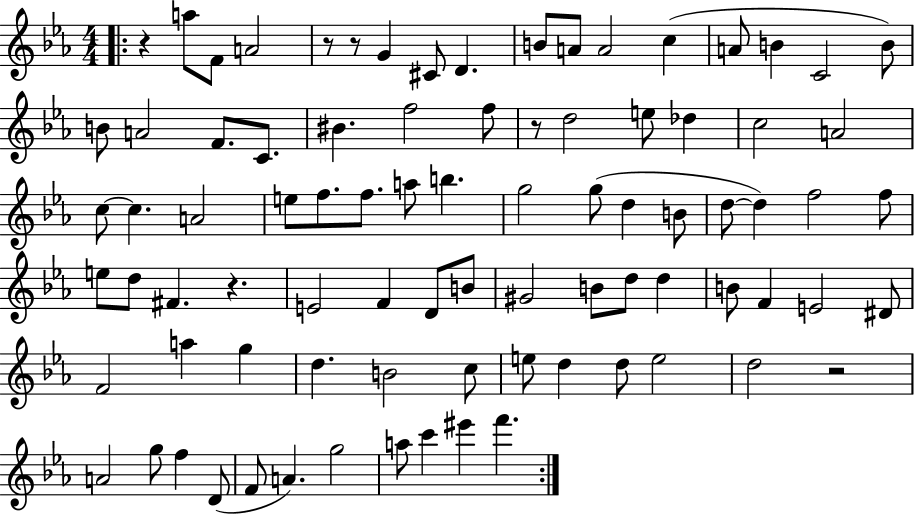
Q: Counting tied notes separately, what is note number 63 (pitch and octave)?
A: C5